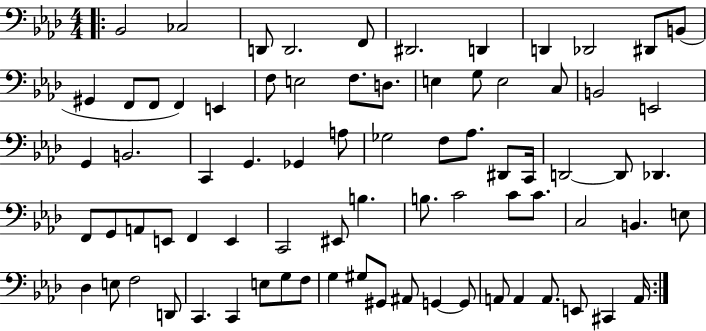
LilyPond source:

{
  \clef bass
  \numericTimeSignature
  \time 4/4
  \key aes \major
  \repeat volta 2 { \bar ".|:" bes,2 ces2 | d,8 d,2. f,8 | dis,2. d,4 | d,4 des,2 dis,8 b,8( | \break gis,4 f,8 f,8 f,4) e,4 | f8 e2 f8. d8. | e4 g8 e2 c8 | b,2 e,2 | \break g,4 b,2. | c,4 g,4. ges,4 a8 | ges2 f8 aes8. dis,8 c,16 | d,2~ d,8 des,4. | \break f,8 g,8 a,8 e,8 f,4 e,4 | c,2 eis,8 b4. | b8. c'2 c'8 c'8. | c2 b,4. e8 | \break des4 e8 f2 d,8 | c,4. c,4 e8 g8 f8 | g4 gis8 gis,8 ais,8 g,4~ g,8 | a,8 a,4 a,8. e,8 cis,4 a,16 | \break }
}